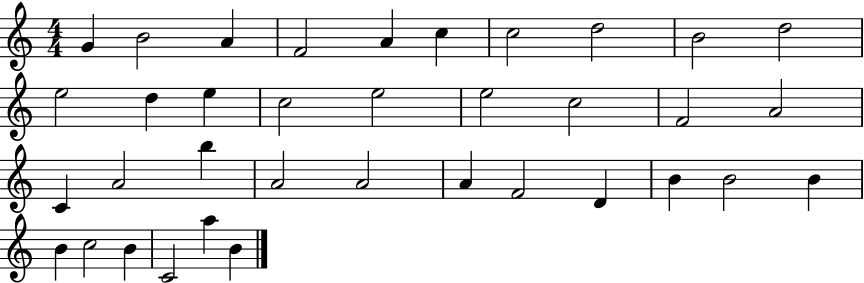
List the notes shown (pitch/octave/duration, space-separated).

G4/q B4/h A4/q F4/h A4/q C5/q C5/h D5/h B4/h D5/h E5/h D5/q E5/q C5/h E5/h E5/h C5/h F4/h A4/h C4/q A4/h B5/q A4/h A4/h A4/q F4/h D4/q B4/q B4/h B4/q B4/q C5/h B4/q C4/h A5/q B4/q